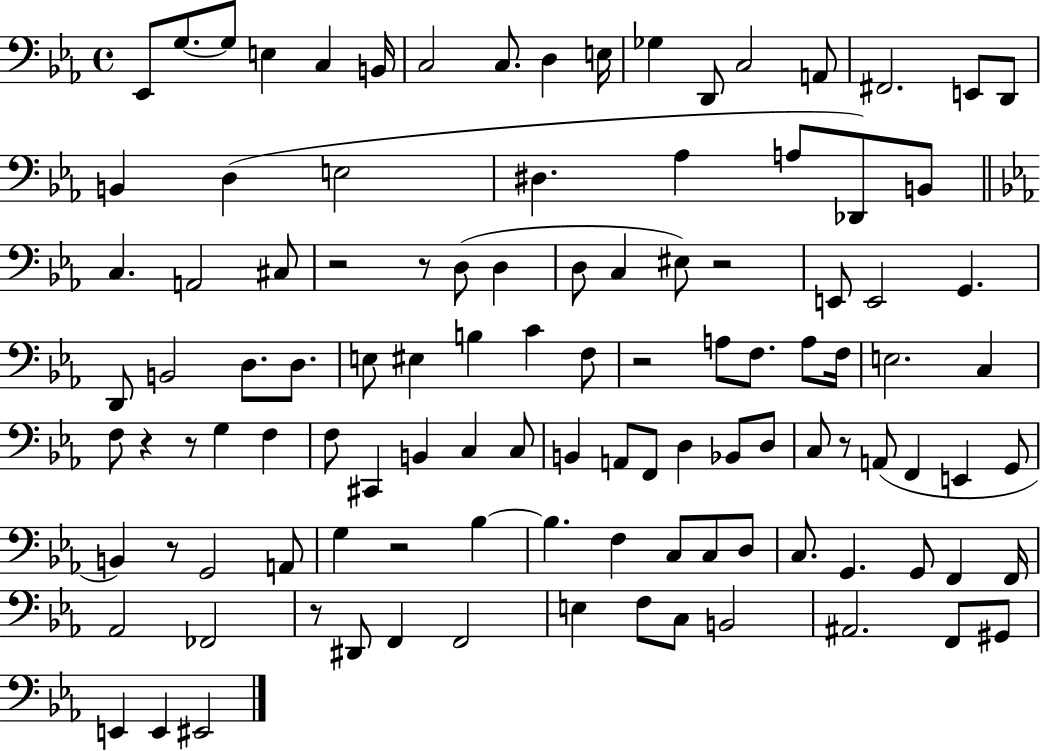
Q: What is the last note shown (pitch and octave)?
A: E#2